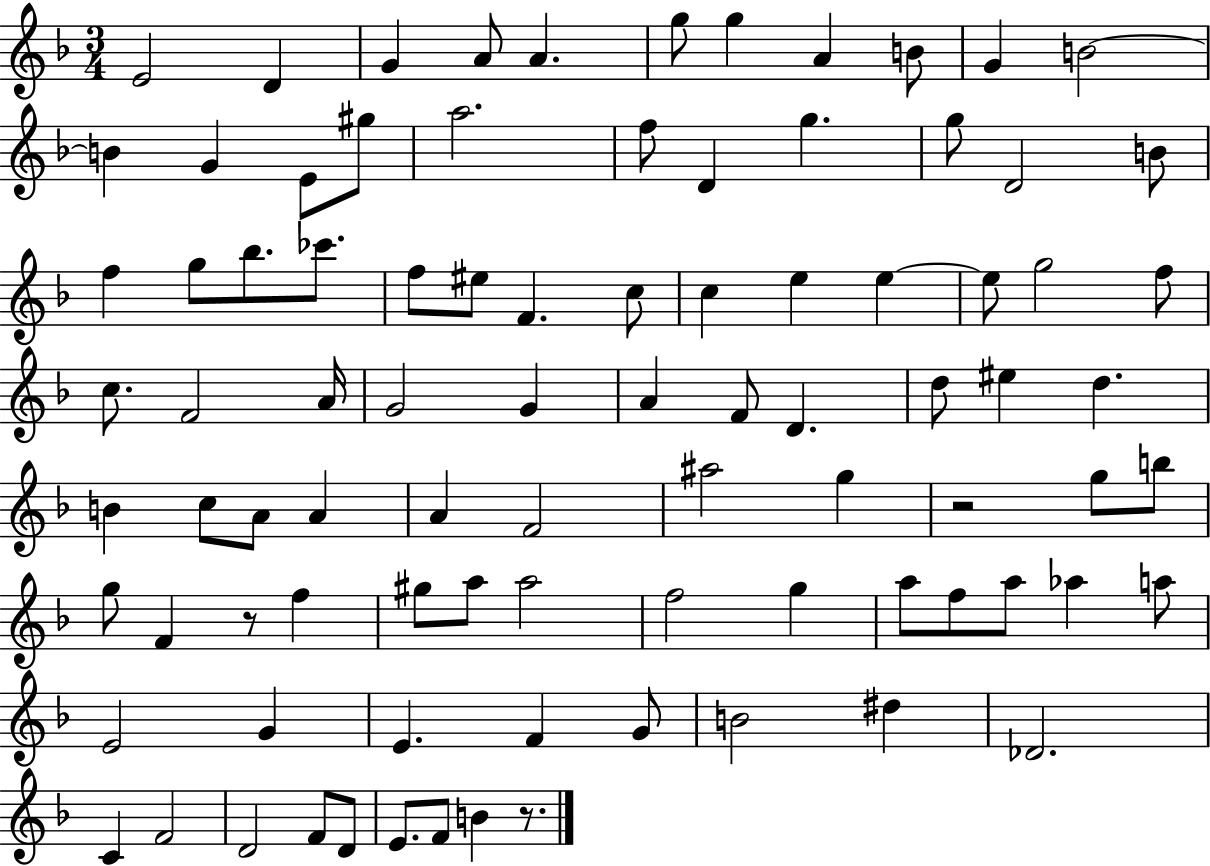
{
  \clef treble
  \numericTimeSignature
  \time 3/4
  \key f \major
  e'2 d'4 | g'4 a'8 a'4. | g''8 g''4 a'4 b'8 | g'4 b'2~ | \break b'4 g'4 e'8 gis''8 | a''2. | f''8 d'4 g''4. | g''8 d'2 b'8 | \break f''4 g''8 bes''8. ces'''8. | f''8 eis''8 f'4. c''8 | c''4 e''4 e''4~ | e''8 g''2 f''8 | \break c''8. f'2 a'16 | g'2 g'4 | a'4 f'8 d'4. | d''8 eis''4 d''4. | \break b'4 c''8 a'8 a'4 | a'4 f'2 | ais''2 g''4 | r2 g''8 b''8 | \break g''8 f'4 r8 f''4 | gis''8 a''8 a''2 | f''2 g''4 | a''8 f''8 a''8 aes''4 a''8 | \break e'2 g'4 | e'4. f'4 g'8 | b'2 dis''4 | des'2. | \break c'4 f'2 | d'2 f'8 d'8 | e'8. f'8 b'4 r8. | \bar "|."
}